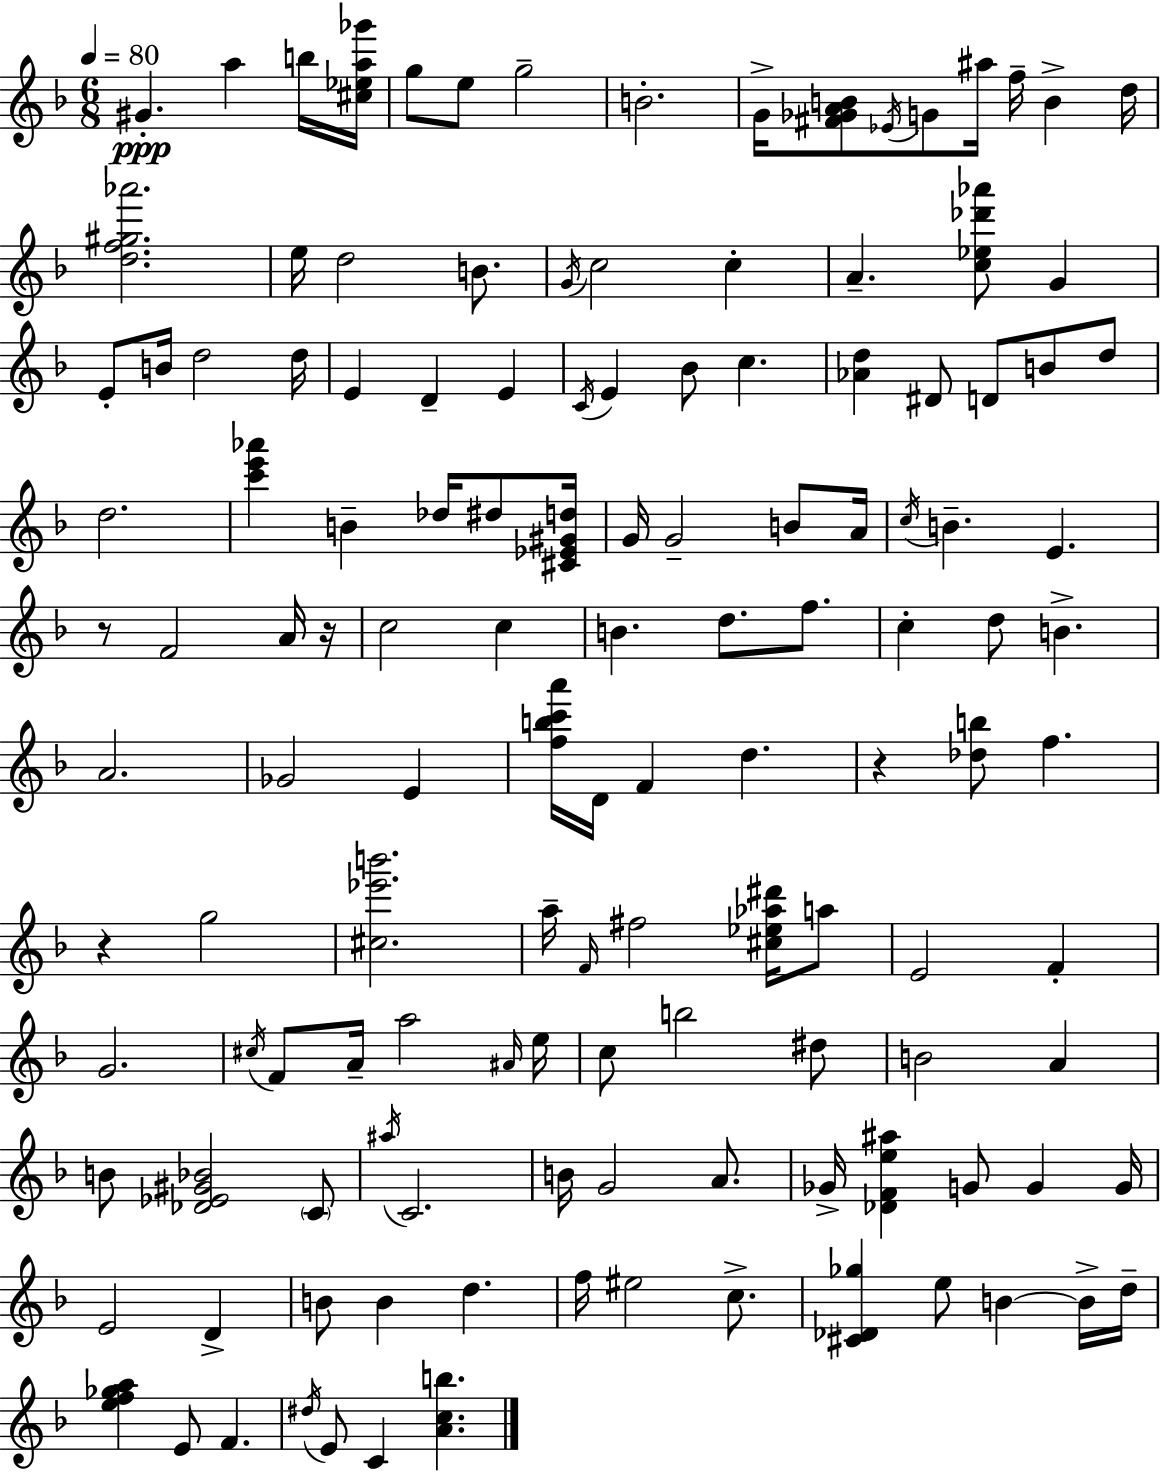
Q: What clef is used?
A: treble